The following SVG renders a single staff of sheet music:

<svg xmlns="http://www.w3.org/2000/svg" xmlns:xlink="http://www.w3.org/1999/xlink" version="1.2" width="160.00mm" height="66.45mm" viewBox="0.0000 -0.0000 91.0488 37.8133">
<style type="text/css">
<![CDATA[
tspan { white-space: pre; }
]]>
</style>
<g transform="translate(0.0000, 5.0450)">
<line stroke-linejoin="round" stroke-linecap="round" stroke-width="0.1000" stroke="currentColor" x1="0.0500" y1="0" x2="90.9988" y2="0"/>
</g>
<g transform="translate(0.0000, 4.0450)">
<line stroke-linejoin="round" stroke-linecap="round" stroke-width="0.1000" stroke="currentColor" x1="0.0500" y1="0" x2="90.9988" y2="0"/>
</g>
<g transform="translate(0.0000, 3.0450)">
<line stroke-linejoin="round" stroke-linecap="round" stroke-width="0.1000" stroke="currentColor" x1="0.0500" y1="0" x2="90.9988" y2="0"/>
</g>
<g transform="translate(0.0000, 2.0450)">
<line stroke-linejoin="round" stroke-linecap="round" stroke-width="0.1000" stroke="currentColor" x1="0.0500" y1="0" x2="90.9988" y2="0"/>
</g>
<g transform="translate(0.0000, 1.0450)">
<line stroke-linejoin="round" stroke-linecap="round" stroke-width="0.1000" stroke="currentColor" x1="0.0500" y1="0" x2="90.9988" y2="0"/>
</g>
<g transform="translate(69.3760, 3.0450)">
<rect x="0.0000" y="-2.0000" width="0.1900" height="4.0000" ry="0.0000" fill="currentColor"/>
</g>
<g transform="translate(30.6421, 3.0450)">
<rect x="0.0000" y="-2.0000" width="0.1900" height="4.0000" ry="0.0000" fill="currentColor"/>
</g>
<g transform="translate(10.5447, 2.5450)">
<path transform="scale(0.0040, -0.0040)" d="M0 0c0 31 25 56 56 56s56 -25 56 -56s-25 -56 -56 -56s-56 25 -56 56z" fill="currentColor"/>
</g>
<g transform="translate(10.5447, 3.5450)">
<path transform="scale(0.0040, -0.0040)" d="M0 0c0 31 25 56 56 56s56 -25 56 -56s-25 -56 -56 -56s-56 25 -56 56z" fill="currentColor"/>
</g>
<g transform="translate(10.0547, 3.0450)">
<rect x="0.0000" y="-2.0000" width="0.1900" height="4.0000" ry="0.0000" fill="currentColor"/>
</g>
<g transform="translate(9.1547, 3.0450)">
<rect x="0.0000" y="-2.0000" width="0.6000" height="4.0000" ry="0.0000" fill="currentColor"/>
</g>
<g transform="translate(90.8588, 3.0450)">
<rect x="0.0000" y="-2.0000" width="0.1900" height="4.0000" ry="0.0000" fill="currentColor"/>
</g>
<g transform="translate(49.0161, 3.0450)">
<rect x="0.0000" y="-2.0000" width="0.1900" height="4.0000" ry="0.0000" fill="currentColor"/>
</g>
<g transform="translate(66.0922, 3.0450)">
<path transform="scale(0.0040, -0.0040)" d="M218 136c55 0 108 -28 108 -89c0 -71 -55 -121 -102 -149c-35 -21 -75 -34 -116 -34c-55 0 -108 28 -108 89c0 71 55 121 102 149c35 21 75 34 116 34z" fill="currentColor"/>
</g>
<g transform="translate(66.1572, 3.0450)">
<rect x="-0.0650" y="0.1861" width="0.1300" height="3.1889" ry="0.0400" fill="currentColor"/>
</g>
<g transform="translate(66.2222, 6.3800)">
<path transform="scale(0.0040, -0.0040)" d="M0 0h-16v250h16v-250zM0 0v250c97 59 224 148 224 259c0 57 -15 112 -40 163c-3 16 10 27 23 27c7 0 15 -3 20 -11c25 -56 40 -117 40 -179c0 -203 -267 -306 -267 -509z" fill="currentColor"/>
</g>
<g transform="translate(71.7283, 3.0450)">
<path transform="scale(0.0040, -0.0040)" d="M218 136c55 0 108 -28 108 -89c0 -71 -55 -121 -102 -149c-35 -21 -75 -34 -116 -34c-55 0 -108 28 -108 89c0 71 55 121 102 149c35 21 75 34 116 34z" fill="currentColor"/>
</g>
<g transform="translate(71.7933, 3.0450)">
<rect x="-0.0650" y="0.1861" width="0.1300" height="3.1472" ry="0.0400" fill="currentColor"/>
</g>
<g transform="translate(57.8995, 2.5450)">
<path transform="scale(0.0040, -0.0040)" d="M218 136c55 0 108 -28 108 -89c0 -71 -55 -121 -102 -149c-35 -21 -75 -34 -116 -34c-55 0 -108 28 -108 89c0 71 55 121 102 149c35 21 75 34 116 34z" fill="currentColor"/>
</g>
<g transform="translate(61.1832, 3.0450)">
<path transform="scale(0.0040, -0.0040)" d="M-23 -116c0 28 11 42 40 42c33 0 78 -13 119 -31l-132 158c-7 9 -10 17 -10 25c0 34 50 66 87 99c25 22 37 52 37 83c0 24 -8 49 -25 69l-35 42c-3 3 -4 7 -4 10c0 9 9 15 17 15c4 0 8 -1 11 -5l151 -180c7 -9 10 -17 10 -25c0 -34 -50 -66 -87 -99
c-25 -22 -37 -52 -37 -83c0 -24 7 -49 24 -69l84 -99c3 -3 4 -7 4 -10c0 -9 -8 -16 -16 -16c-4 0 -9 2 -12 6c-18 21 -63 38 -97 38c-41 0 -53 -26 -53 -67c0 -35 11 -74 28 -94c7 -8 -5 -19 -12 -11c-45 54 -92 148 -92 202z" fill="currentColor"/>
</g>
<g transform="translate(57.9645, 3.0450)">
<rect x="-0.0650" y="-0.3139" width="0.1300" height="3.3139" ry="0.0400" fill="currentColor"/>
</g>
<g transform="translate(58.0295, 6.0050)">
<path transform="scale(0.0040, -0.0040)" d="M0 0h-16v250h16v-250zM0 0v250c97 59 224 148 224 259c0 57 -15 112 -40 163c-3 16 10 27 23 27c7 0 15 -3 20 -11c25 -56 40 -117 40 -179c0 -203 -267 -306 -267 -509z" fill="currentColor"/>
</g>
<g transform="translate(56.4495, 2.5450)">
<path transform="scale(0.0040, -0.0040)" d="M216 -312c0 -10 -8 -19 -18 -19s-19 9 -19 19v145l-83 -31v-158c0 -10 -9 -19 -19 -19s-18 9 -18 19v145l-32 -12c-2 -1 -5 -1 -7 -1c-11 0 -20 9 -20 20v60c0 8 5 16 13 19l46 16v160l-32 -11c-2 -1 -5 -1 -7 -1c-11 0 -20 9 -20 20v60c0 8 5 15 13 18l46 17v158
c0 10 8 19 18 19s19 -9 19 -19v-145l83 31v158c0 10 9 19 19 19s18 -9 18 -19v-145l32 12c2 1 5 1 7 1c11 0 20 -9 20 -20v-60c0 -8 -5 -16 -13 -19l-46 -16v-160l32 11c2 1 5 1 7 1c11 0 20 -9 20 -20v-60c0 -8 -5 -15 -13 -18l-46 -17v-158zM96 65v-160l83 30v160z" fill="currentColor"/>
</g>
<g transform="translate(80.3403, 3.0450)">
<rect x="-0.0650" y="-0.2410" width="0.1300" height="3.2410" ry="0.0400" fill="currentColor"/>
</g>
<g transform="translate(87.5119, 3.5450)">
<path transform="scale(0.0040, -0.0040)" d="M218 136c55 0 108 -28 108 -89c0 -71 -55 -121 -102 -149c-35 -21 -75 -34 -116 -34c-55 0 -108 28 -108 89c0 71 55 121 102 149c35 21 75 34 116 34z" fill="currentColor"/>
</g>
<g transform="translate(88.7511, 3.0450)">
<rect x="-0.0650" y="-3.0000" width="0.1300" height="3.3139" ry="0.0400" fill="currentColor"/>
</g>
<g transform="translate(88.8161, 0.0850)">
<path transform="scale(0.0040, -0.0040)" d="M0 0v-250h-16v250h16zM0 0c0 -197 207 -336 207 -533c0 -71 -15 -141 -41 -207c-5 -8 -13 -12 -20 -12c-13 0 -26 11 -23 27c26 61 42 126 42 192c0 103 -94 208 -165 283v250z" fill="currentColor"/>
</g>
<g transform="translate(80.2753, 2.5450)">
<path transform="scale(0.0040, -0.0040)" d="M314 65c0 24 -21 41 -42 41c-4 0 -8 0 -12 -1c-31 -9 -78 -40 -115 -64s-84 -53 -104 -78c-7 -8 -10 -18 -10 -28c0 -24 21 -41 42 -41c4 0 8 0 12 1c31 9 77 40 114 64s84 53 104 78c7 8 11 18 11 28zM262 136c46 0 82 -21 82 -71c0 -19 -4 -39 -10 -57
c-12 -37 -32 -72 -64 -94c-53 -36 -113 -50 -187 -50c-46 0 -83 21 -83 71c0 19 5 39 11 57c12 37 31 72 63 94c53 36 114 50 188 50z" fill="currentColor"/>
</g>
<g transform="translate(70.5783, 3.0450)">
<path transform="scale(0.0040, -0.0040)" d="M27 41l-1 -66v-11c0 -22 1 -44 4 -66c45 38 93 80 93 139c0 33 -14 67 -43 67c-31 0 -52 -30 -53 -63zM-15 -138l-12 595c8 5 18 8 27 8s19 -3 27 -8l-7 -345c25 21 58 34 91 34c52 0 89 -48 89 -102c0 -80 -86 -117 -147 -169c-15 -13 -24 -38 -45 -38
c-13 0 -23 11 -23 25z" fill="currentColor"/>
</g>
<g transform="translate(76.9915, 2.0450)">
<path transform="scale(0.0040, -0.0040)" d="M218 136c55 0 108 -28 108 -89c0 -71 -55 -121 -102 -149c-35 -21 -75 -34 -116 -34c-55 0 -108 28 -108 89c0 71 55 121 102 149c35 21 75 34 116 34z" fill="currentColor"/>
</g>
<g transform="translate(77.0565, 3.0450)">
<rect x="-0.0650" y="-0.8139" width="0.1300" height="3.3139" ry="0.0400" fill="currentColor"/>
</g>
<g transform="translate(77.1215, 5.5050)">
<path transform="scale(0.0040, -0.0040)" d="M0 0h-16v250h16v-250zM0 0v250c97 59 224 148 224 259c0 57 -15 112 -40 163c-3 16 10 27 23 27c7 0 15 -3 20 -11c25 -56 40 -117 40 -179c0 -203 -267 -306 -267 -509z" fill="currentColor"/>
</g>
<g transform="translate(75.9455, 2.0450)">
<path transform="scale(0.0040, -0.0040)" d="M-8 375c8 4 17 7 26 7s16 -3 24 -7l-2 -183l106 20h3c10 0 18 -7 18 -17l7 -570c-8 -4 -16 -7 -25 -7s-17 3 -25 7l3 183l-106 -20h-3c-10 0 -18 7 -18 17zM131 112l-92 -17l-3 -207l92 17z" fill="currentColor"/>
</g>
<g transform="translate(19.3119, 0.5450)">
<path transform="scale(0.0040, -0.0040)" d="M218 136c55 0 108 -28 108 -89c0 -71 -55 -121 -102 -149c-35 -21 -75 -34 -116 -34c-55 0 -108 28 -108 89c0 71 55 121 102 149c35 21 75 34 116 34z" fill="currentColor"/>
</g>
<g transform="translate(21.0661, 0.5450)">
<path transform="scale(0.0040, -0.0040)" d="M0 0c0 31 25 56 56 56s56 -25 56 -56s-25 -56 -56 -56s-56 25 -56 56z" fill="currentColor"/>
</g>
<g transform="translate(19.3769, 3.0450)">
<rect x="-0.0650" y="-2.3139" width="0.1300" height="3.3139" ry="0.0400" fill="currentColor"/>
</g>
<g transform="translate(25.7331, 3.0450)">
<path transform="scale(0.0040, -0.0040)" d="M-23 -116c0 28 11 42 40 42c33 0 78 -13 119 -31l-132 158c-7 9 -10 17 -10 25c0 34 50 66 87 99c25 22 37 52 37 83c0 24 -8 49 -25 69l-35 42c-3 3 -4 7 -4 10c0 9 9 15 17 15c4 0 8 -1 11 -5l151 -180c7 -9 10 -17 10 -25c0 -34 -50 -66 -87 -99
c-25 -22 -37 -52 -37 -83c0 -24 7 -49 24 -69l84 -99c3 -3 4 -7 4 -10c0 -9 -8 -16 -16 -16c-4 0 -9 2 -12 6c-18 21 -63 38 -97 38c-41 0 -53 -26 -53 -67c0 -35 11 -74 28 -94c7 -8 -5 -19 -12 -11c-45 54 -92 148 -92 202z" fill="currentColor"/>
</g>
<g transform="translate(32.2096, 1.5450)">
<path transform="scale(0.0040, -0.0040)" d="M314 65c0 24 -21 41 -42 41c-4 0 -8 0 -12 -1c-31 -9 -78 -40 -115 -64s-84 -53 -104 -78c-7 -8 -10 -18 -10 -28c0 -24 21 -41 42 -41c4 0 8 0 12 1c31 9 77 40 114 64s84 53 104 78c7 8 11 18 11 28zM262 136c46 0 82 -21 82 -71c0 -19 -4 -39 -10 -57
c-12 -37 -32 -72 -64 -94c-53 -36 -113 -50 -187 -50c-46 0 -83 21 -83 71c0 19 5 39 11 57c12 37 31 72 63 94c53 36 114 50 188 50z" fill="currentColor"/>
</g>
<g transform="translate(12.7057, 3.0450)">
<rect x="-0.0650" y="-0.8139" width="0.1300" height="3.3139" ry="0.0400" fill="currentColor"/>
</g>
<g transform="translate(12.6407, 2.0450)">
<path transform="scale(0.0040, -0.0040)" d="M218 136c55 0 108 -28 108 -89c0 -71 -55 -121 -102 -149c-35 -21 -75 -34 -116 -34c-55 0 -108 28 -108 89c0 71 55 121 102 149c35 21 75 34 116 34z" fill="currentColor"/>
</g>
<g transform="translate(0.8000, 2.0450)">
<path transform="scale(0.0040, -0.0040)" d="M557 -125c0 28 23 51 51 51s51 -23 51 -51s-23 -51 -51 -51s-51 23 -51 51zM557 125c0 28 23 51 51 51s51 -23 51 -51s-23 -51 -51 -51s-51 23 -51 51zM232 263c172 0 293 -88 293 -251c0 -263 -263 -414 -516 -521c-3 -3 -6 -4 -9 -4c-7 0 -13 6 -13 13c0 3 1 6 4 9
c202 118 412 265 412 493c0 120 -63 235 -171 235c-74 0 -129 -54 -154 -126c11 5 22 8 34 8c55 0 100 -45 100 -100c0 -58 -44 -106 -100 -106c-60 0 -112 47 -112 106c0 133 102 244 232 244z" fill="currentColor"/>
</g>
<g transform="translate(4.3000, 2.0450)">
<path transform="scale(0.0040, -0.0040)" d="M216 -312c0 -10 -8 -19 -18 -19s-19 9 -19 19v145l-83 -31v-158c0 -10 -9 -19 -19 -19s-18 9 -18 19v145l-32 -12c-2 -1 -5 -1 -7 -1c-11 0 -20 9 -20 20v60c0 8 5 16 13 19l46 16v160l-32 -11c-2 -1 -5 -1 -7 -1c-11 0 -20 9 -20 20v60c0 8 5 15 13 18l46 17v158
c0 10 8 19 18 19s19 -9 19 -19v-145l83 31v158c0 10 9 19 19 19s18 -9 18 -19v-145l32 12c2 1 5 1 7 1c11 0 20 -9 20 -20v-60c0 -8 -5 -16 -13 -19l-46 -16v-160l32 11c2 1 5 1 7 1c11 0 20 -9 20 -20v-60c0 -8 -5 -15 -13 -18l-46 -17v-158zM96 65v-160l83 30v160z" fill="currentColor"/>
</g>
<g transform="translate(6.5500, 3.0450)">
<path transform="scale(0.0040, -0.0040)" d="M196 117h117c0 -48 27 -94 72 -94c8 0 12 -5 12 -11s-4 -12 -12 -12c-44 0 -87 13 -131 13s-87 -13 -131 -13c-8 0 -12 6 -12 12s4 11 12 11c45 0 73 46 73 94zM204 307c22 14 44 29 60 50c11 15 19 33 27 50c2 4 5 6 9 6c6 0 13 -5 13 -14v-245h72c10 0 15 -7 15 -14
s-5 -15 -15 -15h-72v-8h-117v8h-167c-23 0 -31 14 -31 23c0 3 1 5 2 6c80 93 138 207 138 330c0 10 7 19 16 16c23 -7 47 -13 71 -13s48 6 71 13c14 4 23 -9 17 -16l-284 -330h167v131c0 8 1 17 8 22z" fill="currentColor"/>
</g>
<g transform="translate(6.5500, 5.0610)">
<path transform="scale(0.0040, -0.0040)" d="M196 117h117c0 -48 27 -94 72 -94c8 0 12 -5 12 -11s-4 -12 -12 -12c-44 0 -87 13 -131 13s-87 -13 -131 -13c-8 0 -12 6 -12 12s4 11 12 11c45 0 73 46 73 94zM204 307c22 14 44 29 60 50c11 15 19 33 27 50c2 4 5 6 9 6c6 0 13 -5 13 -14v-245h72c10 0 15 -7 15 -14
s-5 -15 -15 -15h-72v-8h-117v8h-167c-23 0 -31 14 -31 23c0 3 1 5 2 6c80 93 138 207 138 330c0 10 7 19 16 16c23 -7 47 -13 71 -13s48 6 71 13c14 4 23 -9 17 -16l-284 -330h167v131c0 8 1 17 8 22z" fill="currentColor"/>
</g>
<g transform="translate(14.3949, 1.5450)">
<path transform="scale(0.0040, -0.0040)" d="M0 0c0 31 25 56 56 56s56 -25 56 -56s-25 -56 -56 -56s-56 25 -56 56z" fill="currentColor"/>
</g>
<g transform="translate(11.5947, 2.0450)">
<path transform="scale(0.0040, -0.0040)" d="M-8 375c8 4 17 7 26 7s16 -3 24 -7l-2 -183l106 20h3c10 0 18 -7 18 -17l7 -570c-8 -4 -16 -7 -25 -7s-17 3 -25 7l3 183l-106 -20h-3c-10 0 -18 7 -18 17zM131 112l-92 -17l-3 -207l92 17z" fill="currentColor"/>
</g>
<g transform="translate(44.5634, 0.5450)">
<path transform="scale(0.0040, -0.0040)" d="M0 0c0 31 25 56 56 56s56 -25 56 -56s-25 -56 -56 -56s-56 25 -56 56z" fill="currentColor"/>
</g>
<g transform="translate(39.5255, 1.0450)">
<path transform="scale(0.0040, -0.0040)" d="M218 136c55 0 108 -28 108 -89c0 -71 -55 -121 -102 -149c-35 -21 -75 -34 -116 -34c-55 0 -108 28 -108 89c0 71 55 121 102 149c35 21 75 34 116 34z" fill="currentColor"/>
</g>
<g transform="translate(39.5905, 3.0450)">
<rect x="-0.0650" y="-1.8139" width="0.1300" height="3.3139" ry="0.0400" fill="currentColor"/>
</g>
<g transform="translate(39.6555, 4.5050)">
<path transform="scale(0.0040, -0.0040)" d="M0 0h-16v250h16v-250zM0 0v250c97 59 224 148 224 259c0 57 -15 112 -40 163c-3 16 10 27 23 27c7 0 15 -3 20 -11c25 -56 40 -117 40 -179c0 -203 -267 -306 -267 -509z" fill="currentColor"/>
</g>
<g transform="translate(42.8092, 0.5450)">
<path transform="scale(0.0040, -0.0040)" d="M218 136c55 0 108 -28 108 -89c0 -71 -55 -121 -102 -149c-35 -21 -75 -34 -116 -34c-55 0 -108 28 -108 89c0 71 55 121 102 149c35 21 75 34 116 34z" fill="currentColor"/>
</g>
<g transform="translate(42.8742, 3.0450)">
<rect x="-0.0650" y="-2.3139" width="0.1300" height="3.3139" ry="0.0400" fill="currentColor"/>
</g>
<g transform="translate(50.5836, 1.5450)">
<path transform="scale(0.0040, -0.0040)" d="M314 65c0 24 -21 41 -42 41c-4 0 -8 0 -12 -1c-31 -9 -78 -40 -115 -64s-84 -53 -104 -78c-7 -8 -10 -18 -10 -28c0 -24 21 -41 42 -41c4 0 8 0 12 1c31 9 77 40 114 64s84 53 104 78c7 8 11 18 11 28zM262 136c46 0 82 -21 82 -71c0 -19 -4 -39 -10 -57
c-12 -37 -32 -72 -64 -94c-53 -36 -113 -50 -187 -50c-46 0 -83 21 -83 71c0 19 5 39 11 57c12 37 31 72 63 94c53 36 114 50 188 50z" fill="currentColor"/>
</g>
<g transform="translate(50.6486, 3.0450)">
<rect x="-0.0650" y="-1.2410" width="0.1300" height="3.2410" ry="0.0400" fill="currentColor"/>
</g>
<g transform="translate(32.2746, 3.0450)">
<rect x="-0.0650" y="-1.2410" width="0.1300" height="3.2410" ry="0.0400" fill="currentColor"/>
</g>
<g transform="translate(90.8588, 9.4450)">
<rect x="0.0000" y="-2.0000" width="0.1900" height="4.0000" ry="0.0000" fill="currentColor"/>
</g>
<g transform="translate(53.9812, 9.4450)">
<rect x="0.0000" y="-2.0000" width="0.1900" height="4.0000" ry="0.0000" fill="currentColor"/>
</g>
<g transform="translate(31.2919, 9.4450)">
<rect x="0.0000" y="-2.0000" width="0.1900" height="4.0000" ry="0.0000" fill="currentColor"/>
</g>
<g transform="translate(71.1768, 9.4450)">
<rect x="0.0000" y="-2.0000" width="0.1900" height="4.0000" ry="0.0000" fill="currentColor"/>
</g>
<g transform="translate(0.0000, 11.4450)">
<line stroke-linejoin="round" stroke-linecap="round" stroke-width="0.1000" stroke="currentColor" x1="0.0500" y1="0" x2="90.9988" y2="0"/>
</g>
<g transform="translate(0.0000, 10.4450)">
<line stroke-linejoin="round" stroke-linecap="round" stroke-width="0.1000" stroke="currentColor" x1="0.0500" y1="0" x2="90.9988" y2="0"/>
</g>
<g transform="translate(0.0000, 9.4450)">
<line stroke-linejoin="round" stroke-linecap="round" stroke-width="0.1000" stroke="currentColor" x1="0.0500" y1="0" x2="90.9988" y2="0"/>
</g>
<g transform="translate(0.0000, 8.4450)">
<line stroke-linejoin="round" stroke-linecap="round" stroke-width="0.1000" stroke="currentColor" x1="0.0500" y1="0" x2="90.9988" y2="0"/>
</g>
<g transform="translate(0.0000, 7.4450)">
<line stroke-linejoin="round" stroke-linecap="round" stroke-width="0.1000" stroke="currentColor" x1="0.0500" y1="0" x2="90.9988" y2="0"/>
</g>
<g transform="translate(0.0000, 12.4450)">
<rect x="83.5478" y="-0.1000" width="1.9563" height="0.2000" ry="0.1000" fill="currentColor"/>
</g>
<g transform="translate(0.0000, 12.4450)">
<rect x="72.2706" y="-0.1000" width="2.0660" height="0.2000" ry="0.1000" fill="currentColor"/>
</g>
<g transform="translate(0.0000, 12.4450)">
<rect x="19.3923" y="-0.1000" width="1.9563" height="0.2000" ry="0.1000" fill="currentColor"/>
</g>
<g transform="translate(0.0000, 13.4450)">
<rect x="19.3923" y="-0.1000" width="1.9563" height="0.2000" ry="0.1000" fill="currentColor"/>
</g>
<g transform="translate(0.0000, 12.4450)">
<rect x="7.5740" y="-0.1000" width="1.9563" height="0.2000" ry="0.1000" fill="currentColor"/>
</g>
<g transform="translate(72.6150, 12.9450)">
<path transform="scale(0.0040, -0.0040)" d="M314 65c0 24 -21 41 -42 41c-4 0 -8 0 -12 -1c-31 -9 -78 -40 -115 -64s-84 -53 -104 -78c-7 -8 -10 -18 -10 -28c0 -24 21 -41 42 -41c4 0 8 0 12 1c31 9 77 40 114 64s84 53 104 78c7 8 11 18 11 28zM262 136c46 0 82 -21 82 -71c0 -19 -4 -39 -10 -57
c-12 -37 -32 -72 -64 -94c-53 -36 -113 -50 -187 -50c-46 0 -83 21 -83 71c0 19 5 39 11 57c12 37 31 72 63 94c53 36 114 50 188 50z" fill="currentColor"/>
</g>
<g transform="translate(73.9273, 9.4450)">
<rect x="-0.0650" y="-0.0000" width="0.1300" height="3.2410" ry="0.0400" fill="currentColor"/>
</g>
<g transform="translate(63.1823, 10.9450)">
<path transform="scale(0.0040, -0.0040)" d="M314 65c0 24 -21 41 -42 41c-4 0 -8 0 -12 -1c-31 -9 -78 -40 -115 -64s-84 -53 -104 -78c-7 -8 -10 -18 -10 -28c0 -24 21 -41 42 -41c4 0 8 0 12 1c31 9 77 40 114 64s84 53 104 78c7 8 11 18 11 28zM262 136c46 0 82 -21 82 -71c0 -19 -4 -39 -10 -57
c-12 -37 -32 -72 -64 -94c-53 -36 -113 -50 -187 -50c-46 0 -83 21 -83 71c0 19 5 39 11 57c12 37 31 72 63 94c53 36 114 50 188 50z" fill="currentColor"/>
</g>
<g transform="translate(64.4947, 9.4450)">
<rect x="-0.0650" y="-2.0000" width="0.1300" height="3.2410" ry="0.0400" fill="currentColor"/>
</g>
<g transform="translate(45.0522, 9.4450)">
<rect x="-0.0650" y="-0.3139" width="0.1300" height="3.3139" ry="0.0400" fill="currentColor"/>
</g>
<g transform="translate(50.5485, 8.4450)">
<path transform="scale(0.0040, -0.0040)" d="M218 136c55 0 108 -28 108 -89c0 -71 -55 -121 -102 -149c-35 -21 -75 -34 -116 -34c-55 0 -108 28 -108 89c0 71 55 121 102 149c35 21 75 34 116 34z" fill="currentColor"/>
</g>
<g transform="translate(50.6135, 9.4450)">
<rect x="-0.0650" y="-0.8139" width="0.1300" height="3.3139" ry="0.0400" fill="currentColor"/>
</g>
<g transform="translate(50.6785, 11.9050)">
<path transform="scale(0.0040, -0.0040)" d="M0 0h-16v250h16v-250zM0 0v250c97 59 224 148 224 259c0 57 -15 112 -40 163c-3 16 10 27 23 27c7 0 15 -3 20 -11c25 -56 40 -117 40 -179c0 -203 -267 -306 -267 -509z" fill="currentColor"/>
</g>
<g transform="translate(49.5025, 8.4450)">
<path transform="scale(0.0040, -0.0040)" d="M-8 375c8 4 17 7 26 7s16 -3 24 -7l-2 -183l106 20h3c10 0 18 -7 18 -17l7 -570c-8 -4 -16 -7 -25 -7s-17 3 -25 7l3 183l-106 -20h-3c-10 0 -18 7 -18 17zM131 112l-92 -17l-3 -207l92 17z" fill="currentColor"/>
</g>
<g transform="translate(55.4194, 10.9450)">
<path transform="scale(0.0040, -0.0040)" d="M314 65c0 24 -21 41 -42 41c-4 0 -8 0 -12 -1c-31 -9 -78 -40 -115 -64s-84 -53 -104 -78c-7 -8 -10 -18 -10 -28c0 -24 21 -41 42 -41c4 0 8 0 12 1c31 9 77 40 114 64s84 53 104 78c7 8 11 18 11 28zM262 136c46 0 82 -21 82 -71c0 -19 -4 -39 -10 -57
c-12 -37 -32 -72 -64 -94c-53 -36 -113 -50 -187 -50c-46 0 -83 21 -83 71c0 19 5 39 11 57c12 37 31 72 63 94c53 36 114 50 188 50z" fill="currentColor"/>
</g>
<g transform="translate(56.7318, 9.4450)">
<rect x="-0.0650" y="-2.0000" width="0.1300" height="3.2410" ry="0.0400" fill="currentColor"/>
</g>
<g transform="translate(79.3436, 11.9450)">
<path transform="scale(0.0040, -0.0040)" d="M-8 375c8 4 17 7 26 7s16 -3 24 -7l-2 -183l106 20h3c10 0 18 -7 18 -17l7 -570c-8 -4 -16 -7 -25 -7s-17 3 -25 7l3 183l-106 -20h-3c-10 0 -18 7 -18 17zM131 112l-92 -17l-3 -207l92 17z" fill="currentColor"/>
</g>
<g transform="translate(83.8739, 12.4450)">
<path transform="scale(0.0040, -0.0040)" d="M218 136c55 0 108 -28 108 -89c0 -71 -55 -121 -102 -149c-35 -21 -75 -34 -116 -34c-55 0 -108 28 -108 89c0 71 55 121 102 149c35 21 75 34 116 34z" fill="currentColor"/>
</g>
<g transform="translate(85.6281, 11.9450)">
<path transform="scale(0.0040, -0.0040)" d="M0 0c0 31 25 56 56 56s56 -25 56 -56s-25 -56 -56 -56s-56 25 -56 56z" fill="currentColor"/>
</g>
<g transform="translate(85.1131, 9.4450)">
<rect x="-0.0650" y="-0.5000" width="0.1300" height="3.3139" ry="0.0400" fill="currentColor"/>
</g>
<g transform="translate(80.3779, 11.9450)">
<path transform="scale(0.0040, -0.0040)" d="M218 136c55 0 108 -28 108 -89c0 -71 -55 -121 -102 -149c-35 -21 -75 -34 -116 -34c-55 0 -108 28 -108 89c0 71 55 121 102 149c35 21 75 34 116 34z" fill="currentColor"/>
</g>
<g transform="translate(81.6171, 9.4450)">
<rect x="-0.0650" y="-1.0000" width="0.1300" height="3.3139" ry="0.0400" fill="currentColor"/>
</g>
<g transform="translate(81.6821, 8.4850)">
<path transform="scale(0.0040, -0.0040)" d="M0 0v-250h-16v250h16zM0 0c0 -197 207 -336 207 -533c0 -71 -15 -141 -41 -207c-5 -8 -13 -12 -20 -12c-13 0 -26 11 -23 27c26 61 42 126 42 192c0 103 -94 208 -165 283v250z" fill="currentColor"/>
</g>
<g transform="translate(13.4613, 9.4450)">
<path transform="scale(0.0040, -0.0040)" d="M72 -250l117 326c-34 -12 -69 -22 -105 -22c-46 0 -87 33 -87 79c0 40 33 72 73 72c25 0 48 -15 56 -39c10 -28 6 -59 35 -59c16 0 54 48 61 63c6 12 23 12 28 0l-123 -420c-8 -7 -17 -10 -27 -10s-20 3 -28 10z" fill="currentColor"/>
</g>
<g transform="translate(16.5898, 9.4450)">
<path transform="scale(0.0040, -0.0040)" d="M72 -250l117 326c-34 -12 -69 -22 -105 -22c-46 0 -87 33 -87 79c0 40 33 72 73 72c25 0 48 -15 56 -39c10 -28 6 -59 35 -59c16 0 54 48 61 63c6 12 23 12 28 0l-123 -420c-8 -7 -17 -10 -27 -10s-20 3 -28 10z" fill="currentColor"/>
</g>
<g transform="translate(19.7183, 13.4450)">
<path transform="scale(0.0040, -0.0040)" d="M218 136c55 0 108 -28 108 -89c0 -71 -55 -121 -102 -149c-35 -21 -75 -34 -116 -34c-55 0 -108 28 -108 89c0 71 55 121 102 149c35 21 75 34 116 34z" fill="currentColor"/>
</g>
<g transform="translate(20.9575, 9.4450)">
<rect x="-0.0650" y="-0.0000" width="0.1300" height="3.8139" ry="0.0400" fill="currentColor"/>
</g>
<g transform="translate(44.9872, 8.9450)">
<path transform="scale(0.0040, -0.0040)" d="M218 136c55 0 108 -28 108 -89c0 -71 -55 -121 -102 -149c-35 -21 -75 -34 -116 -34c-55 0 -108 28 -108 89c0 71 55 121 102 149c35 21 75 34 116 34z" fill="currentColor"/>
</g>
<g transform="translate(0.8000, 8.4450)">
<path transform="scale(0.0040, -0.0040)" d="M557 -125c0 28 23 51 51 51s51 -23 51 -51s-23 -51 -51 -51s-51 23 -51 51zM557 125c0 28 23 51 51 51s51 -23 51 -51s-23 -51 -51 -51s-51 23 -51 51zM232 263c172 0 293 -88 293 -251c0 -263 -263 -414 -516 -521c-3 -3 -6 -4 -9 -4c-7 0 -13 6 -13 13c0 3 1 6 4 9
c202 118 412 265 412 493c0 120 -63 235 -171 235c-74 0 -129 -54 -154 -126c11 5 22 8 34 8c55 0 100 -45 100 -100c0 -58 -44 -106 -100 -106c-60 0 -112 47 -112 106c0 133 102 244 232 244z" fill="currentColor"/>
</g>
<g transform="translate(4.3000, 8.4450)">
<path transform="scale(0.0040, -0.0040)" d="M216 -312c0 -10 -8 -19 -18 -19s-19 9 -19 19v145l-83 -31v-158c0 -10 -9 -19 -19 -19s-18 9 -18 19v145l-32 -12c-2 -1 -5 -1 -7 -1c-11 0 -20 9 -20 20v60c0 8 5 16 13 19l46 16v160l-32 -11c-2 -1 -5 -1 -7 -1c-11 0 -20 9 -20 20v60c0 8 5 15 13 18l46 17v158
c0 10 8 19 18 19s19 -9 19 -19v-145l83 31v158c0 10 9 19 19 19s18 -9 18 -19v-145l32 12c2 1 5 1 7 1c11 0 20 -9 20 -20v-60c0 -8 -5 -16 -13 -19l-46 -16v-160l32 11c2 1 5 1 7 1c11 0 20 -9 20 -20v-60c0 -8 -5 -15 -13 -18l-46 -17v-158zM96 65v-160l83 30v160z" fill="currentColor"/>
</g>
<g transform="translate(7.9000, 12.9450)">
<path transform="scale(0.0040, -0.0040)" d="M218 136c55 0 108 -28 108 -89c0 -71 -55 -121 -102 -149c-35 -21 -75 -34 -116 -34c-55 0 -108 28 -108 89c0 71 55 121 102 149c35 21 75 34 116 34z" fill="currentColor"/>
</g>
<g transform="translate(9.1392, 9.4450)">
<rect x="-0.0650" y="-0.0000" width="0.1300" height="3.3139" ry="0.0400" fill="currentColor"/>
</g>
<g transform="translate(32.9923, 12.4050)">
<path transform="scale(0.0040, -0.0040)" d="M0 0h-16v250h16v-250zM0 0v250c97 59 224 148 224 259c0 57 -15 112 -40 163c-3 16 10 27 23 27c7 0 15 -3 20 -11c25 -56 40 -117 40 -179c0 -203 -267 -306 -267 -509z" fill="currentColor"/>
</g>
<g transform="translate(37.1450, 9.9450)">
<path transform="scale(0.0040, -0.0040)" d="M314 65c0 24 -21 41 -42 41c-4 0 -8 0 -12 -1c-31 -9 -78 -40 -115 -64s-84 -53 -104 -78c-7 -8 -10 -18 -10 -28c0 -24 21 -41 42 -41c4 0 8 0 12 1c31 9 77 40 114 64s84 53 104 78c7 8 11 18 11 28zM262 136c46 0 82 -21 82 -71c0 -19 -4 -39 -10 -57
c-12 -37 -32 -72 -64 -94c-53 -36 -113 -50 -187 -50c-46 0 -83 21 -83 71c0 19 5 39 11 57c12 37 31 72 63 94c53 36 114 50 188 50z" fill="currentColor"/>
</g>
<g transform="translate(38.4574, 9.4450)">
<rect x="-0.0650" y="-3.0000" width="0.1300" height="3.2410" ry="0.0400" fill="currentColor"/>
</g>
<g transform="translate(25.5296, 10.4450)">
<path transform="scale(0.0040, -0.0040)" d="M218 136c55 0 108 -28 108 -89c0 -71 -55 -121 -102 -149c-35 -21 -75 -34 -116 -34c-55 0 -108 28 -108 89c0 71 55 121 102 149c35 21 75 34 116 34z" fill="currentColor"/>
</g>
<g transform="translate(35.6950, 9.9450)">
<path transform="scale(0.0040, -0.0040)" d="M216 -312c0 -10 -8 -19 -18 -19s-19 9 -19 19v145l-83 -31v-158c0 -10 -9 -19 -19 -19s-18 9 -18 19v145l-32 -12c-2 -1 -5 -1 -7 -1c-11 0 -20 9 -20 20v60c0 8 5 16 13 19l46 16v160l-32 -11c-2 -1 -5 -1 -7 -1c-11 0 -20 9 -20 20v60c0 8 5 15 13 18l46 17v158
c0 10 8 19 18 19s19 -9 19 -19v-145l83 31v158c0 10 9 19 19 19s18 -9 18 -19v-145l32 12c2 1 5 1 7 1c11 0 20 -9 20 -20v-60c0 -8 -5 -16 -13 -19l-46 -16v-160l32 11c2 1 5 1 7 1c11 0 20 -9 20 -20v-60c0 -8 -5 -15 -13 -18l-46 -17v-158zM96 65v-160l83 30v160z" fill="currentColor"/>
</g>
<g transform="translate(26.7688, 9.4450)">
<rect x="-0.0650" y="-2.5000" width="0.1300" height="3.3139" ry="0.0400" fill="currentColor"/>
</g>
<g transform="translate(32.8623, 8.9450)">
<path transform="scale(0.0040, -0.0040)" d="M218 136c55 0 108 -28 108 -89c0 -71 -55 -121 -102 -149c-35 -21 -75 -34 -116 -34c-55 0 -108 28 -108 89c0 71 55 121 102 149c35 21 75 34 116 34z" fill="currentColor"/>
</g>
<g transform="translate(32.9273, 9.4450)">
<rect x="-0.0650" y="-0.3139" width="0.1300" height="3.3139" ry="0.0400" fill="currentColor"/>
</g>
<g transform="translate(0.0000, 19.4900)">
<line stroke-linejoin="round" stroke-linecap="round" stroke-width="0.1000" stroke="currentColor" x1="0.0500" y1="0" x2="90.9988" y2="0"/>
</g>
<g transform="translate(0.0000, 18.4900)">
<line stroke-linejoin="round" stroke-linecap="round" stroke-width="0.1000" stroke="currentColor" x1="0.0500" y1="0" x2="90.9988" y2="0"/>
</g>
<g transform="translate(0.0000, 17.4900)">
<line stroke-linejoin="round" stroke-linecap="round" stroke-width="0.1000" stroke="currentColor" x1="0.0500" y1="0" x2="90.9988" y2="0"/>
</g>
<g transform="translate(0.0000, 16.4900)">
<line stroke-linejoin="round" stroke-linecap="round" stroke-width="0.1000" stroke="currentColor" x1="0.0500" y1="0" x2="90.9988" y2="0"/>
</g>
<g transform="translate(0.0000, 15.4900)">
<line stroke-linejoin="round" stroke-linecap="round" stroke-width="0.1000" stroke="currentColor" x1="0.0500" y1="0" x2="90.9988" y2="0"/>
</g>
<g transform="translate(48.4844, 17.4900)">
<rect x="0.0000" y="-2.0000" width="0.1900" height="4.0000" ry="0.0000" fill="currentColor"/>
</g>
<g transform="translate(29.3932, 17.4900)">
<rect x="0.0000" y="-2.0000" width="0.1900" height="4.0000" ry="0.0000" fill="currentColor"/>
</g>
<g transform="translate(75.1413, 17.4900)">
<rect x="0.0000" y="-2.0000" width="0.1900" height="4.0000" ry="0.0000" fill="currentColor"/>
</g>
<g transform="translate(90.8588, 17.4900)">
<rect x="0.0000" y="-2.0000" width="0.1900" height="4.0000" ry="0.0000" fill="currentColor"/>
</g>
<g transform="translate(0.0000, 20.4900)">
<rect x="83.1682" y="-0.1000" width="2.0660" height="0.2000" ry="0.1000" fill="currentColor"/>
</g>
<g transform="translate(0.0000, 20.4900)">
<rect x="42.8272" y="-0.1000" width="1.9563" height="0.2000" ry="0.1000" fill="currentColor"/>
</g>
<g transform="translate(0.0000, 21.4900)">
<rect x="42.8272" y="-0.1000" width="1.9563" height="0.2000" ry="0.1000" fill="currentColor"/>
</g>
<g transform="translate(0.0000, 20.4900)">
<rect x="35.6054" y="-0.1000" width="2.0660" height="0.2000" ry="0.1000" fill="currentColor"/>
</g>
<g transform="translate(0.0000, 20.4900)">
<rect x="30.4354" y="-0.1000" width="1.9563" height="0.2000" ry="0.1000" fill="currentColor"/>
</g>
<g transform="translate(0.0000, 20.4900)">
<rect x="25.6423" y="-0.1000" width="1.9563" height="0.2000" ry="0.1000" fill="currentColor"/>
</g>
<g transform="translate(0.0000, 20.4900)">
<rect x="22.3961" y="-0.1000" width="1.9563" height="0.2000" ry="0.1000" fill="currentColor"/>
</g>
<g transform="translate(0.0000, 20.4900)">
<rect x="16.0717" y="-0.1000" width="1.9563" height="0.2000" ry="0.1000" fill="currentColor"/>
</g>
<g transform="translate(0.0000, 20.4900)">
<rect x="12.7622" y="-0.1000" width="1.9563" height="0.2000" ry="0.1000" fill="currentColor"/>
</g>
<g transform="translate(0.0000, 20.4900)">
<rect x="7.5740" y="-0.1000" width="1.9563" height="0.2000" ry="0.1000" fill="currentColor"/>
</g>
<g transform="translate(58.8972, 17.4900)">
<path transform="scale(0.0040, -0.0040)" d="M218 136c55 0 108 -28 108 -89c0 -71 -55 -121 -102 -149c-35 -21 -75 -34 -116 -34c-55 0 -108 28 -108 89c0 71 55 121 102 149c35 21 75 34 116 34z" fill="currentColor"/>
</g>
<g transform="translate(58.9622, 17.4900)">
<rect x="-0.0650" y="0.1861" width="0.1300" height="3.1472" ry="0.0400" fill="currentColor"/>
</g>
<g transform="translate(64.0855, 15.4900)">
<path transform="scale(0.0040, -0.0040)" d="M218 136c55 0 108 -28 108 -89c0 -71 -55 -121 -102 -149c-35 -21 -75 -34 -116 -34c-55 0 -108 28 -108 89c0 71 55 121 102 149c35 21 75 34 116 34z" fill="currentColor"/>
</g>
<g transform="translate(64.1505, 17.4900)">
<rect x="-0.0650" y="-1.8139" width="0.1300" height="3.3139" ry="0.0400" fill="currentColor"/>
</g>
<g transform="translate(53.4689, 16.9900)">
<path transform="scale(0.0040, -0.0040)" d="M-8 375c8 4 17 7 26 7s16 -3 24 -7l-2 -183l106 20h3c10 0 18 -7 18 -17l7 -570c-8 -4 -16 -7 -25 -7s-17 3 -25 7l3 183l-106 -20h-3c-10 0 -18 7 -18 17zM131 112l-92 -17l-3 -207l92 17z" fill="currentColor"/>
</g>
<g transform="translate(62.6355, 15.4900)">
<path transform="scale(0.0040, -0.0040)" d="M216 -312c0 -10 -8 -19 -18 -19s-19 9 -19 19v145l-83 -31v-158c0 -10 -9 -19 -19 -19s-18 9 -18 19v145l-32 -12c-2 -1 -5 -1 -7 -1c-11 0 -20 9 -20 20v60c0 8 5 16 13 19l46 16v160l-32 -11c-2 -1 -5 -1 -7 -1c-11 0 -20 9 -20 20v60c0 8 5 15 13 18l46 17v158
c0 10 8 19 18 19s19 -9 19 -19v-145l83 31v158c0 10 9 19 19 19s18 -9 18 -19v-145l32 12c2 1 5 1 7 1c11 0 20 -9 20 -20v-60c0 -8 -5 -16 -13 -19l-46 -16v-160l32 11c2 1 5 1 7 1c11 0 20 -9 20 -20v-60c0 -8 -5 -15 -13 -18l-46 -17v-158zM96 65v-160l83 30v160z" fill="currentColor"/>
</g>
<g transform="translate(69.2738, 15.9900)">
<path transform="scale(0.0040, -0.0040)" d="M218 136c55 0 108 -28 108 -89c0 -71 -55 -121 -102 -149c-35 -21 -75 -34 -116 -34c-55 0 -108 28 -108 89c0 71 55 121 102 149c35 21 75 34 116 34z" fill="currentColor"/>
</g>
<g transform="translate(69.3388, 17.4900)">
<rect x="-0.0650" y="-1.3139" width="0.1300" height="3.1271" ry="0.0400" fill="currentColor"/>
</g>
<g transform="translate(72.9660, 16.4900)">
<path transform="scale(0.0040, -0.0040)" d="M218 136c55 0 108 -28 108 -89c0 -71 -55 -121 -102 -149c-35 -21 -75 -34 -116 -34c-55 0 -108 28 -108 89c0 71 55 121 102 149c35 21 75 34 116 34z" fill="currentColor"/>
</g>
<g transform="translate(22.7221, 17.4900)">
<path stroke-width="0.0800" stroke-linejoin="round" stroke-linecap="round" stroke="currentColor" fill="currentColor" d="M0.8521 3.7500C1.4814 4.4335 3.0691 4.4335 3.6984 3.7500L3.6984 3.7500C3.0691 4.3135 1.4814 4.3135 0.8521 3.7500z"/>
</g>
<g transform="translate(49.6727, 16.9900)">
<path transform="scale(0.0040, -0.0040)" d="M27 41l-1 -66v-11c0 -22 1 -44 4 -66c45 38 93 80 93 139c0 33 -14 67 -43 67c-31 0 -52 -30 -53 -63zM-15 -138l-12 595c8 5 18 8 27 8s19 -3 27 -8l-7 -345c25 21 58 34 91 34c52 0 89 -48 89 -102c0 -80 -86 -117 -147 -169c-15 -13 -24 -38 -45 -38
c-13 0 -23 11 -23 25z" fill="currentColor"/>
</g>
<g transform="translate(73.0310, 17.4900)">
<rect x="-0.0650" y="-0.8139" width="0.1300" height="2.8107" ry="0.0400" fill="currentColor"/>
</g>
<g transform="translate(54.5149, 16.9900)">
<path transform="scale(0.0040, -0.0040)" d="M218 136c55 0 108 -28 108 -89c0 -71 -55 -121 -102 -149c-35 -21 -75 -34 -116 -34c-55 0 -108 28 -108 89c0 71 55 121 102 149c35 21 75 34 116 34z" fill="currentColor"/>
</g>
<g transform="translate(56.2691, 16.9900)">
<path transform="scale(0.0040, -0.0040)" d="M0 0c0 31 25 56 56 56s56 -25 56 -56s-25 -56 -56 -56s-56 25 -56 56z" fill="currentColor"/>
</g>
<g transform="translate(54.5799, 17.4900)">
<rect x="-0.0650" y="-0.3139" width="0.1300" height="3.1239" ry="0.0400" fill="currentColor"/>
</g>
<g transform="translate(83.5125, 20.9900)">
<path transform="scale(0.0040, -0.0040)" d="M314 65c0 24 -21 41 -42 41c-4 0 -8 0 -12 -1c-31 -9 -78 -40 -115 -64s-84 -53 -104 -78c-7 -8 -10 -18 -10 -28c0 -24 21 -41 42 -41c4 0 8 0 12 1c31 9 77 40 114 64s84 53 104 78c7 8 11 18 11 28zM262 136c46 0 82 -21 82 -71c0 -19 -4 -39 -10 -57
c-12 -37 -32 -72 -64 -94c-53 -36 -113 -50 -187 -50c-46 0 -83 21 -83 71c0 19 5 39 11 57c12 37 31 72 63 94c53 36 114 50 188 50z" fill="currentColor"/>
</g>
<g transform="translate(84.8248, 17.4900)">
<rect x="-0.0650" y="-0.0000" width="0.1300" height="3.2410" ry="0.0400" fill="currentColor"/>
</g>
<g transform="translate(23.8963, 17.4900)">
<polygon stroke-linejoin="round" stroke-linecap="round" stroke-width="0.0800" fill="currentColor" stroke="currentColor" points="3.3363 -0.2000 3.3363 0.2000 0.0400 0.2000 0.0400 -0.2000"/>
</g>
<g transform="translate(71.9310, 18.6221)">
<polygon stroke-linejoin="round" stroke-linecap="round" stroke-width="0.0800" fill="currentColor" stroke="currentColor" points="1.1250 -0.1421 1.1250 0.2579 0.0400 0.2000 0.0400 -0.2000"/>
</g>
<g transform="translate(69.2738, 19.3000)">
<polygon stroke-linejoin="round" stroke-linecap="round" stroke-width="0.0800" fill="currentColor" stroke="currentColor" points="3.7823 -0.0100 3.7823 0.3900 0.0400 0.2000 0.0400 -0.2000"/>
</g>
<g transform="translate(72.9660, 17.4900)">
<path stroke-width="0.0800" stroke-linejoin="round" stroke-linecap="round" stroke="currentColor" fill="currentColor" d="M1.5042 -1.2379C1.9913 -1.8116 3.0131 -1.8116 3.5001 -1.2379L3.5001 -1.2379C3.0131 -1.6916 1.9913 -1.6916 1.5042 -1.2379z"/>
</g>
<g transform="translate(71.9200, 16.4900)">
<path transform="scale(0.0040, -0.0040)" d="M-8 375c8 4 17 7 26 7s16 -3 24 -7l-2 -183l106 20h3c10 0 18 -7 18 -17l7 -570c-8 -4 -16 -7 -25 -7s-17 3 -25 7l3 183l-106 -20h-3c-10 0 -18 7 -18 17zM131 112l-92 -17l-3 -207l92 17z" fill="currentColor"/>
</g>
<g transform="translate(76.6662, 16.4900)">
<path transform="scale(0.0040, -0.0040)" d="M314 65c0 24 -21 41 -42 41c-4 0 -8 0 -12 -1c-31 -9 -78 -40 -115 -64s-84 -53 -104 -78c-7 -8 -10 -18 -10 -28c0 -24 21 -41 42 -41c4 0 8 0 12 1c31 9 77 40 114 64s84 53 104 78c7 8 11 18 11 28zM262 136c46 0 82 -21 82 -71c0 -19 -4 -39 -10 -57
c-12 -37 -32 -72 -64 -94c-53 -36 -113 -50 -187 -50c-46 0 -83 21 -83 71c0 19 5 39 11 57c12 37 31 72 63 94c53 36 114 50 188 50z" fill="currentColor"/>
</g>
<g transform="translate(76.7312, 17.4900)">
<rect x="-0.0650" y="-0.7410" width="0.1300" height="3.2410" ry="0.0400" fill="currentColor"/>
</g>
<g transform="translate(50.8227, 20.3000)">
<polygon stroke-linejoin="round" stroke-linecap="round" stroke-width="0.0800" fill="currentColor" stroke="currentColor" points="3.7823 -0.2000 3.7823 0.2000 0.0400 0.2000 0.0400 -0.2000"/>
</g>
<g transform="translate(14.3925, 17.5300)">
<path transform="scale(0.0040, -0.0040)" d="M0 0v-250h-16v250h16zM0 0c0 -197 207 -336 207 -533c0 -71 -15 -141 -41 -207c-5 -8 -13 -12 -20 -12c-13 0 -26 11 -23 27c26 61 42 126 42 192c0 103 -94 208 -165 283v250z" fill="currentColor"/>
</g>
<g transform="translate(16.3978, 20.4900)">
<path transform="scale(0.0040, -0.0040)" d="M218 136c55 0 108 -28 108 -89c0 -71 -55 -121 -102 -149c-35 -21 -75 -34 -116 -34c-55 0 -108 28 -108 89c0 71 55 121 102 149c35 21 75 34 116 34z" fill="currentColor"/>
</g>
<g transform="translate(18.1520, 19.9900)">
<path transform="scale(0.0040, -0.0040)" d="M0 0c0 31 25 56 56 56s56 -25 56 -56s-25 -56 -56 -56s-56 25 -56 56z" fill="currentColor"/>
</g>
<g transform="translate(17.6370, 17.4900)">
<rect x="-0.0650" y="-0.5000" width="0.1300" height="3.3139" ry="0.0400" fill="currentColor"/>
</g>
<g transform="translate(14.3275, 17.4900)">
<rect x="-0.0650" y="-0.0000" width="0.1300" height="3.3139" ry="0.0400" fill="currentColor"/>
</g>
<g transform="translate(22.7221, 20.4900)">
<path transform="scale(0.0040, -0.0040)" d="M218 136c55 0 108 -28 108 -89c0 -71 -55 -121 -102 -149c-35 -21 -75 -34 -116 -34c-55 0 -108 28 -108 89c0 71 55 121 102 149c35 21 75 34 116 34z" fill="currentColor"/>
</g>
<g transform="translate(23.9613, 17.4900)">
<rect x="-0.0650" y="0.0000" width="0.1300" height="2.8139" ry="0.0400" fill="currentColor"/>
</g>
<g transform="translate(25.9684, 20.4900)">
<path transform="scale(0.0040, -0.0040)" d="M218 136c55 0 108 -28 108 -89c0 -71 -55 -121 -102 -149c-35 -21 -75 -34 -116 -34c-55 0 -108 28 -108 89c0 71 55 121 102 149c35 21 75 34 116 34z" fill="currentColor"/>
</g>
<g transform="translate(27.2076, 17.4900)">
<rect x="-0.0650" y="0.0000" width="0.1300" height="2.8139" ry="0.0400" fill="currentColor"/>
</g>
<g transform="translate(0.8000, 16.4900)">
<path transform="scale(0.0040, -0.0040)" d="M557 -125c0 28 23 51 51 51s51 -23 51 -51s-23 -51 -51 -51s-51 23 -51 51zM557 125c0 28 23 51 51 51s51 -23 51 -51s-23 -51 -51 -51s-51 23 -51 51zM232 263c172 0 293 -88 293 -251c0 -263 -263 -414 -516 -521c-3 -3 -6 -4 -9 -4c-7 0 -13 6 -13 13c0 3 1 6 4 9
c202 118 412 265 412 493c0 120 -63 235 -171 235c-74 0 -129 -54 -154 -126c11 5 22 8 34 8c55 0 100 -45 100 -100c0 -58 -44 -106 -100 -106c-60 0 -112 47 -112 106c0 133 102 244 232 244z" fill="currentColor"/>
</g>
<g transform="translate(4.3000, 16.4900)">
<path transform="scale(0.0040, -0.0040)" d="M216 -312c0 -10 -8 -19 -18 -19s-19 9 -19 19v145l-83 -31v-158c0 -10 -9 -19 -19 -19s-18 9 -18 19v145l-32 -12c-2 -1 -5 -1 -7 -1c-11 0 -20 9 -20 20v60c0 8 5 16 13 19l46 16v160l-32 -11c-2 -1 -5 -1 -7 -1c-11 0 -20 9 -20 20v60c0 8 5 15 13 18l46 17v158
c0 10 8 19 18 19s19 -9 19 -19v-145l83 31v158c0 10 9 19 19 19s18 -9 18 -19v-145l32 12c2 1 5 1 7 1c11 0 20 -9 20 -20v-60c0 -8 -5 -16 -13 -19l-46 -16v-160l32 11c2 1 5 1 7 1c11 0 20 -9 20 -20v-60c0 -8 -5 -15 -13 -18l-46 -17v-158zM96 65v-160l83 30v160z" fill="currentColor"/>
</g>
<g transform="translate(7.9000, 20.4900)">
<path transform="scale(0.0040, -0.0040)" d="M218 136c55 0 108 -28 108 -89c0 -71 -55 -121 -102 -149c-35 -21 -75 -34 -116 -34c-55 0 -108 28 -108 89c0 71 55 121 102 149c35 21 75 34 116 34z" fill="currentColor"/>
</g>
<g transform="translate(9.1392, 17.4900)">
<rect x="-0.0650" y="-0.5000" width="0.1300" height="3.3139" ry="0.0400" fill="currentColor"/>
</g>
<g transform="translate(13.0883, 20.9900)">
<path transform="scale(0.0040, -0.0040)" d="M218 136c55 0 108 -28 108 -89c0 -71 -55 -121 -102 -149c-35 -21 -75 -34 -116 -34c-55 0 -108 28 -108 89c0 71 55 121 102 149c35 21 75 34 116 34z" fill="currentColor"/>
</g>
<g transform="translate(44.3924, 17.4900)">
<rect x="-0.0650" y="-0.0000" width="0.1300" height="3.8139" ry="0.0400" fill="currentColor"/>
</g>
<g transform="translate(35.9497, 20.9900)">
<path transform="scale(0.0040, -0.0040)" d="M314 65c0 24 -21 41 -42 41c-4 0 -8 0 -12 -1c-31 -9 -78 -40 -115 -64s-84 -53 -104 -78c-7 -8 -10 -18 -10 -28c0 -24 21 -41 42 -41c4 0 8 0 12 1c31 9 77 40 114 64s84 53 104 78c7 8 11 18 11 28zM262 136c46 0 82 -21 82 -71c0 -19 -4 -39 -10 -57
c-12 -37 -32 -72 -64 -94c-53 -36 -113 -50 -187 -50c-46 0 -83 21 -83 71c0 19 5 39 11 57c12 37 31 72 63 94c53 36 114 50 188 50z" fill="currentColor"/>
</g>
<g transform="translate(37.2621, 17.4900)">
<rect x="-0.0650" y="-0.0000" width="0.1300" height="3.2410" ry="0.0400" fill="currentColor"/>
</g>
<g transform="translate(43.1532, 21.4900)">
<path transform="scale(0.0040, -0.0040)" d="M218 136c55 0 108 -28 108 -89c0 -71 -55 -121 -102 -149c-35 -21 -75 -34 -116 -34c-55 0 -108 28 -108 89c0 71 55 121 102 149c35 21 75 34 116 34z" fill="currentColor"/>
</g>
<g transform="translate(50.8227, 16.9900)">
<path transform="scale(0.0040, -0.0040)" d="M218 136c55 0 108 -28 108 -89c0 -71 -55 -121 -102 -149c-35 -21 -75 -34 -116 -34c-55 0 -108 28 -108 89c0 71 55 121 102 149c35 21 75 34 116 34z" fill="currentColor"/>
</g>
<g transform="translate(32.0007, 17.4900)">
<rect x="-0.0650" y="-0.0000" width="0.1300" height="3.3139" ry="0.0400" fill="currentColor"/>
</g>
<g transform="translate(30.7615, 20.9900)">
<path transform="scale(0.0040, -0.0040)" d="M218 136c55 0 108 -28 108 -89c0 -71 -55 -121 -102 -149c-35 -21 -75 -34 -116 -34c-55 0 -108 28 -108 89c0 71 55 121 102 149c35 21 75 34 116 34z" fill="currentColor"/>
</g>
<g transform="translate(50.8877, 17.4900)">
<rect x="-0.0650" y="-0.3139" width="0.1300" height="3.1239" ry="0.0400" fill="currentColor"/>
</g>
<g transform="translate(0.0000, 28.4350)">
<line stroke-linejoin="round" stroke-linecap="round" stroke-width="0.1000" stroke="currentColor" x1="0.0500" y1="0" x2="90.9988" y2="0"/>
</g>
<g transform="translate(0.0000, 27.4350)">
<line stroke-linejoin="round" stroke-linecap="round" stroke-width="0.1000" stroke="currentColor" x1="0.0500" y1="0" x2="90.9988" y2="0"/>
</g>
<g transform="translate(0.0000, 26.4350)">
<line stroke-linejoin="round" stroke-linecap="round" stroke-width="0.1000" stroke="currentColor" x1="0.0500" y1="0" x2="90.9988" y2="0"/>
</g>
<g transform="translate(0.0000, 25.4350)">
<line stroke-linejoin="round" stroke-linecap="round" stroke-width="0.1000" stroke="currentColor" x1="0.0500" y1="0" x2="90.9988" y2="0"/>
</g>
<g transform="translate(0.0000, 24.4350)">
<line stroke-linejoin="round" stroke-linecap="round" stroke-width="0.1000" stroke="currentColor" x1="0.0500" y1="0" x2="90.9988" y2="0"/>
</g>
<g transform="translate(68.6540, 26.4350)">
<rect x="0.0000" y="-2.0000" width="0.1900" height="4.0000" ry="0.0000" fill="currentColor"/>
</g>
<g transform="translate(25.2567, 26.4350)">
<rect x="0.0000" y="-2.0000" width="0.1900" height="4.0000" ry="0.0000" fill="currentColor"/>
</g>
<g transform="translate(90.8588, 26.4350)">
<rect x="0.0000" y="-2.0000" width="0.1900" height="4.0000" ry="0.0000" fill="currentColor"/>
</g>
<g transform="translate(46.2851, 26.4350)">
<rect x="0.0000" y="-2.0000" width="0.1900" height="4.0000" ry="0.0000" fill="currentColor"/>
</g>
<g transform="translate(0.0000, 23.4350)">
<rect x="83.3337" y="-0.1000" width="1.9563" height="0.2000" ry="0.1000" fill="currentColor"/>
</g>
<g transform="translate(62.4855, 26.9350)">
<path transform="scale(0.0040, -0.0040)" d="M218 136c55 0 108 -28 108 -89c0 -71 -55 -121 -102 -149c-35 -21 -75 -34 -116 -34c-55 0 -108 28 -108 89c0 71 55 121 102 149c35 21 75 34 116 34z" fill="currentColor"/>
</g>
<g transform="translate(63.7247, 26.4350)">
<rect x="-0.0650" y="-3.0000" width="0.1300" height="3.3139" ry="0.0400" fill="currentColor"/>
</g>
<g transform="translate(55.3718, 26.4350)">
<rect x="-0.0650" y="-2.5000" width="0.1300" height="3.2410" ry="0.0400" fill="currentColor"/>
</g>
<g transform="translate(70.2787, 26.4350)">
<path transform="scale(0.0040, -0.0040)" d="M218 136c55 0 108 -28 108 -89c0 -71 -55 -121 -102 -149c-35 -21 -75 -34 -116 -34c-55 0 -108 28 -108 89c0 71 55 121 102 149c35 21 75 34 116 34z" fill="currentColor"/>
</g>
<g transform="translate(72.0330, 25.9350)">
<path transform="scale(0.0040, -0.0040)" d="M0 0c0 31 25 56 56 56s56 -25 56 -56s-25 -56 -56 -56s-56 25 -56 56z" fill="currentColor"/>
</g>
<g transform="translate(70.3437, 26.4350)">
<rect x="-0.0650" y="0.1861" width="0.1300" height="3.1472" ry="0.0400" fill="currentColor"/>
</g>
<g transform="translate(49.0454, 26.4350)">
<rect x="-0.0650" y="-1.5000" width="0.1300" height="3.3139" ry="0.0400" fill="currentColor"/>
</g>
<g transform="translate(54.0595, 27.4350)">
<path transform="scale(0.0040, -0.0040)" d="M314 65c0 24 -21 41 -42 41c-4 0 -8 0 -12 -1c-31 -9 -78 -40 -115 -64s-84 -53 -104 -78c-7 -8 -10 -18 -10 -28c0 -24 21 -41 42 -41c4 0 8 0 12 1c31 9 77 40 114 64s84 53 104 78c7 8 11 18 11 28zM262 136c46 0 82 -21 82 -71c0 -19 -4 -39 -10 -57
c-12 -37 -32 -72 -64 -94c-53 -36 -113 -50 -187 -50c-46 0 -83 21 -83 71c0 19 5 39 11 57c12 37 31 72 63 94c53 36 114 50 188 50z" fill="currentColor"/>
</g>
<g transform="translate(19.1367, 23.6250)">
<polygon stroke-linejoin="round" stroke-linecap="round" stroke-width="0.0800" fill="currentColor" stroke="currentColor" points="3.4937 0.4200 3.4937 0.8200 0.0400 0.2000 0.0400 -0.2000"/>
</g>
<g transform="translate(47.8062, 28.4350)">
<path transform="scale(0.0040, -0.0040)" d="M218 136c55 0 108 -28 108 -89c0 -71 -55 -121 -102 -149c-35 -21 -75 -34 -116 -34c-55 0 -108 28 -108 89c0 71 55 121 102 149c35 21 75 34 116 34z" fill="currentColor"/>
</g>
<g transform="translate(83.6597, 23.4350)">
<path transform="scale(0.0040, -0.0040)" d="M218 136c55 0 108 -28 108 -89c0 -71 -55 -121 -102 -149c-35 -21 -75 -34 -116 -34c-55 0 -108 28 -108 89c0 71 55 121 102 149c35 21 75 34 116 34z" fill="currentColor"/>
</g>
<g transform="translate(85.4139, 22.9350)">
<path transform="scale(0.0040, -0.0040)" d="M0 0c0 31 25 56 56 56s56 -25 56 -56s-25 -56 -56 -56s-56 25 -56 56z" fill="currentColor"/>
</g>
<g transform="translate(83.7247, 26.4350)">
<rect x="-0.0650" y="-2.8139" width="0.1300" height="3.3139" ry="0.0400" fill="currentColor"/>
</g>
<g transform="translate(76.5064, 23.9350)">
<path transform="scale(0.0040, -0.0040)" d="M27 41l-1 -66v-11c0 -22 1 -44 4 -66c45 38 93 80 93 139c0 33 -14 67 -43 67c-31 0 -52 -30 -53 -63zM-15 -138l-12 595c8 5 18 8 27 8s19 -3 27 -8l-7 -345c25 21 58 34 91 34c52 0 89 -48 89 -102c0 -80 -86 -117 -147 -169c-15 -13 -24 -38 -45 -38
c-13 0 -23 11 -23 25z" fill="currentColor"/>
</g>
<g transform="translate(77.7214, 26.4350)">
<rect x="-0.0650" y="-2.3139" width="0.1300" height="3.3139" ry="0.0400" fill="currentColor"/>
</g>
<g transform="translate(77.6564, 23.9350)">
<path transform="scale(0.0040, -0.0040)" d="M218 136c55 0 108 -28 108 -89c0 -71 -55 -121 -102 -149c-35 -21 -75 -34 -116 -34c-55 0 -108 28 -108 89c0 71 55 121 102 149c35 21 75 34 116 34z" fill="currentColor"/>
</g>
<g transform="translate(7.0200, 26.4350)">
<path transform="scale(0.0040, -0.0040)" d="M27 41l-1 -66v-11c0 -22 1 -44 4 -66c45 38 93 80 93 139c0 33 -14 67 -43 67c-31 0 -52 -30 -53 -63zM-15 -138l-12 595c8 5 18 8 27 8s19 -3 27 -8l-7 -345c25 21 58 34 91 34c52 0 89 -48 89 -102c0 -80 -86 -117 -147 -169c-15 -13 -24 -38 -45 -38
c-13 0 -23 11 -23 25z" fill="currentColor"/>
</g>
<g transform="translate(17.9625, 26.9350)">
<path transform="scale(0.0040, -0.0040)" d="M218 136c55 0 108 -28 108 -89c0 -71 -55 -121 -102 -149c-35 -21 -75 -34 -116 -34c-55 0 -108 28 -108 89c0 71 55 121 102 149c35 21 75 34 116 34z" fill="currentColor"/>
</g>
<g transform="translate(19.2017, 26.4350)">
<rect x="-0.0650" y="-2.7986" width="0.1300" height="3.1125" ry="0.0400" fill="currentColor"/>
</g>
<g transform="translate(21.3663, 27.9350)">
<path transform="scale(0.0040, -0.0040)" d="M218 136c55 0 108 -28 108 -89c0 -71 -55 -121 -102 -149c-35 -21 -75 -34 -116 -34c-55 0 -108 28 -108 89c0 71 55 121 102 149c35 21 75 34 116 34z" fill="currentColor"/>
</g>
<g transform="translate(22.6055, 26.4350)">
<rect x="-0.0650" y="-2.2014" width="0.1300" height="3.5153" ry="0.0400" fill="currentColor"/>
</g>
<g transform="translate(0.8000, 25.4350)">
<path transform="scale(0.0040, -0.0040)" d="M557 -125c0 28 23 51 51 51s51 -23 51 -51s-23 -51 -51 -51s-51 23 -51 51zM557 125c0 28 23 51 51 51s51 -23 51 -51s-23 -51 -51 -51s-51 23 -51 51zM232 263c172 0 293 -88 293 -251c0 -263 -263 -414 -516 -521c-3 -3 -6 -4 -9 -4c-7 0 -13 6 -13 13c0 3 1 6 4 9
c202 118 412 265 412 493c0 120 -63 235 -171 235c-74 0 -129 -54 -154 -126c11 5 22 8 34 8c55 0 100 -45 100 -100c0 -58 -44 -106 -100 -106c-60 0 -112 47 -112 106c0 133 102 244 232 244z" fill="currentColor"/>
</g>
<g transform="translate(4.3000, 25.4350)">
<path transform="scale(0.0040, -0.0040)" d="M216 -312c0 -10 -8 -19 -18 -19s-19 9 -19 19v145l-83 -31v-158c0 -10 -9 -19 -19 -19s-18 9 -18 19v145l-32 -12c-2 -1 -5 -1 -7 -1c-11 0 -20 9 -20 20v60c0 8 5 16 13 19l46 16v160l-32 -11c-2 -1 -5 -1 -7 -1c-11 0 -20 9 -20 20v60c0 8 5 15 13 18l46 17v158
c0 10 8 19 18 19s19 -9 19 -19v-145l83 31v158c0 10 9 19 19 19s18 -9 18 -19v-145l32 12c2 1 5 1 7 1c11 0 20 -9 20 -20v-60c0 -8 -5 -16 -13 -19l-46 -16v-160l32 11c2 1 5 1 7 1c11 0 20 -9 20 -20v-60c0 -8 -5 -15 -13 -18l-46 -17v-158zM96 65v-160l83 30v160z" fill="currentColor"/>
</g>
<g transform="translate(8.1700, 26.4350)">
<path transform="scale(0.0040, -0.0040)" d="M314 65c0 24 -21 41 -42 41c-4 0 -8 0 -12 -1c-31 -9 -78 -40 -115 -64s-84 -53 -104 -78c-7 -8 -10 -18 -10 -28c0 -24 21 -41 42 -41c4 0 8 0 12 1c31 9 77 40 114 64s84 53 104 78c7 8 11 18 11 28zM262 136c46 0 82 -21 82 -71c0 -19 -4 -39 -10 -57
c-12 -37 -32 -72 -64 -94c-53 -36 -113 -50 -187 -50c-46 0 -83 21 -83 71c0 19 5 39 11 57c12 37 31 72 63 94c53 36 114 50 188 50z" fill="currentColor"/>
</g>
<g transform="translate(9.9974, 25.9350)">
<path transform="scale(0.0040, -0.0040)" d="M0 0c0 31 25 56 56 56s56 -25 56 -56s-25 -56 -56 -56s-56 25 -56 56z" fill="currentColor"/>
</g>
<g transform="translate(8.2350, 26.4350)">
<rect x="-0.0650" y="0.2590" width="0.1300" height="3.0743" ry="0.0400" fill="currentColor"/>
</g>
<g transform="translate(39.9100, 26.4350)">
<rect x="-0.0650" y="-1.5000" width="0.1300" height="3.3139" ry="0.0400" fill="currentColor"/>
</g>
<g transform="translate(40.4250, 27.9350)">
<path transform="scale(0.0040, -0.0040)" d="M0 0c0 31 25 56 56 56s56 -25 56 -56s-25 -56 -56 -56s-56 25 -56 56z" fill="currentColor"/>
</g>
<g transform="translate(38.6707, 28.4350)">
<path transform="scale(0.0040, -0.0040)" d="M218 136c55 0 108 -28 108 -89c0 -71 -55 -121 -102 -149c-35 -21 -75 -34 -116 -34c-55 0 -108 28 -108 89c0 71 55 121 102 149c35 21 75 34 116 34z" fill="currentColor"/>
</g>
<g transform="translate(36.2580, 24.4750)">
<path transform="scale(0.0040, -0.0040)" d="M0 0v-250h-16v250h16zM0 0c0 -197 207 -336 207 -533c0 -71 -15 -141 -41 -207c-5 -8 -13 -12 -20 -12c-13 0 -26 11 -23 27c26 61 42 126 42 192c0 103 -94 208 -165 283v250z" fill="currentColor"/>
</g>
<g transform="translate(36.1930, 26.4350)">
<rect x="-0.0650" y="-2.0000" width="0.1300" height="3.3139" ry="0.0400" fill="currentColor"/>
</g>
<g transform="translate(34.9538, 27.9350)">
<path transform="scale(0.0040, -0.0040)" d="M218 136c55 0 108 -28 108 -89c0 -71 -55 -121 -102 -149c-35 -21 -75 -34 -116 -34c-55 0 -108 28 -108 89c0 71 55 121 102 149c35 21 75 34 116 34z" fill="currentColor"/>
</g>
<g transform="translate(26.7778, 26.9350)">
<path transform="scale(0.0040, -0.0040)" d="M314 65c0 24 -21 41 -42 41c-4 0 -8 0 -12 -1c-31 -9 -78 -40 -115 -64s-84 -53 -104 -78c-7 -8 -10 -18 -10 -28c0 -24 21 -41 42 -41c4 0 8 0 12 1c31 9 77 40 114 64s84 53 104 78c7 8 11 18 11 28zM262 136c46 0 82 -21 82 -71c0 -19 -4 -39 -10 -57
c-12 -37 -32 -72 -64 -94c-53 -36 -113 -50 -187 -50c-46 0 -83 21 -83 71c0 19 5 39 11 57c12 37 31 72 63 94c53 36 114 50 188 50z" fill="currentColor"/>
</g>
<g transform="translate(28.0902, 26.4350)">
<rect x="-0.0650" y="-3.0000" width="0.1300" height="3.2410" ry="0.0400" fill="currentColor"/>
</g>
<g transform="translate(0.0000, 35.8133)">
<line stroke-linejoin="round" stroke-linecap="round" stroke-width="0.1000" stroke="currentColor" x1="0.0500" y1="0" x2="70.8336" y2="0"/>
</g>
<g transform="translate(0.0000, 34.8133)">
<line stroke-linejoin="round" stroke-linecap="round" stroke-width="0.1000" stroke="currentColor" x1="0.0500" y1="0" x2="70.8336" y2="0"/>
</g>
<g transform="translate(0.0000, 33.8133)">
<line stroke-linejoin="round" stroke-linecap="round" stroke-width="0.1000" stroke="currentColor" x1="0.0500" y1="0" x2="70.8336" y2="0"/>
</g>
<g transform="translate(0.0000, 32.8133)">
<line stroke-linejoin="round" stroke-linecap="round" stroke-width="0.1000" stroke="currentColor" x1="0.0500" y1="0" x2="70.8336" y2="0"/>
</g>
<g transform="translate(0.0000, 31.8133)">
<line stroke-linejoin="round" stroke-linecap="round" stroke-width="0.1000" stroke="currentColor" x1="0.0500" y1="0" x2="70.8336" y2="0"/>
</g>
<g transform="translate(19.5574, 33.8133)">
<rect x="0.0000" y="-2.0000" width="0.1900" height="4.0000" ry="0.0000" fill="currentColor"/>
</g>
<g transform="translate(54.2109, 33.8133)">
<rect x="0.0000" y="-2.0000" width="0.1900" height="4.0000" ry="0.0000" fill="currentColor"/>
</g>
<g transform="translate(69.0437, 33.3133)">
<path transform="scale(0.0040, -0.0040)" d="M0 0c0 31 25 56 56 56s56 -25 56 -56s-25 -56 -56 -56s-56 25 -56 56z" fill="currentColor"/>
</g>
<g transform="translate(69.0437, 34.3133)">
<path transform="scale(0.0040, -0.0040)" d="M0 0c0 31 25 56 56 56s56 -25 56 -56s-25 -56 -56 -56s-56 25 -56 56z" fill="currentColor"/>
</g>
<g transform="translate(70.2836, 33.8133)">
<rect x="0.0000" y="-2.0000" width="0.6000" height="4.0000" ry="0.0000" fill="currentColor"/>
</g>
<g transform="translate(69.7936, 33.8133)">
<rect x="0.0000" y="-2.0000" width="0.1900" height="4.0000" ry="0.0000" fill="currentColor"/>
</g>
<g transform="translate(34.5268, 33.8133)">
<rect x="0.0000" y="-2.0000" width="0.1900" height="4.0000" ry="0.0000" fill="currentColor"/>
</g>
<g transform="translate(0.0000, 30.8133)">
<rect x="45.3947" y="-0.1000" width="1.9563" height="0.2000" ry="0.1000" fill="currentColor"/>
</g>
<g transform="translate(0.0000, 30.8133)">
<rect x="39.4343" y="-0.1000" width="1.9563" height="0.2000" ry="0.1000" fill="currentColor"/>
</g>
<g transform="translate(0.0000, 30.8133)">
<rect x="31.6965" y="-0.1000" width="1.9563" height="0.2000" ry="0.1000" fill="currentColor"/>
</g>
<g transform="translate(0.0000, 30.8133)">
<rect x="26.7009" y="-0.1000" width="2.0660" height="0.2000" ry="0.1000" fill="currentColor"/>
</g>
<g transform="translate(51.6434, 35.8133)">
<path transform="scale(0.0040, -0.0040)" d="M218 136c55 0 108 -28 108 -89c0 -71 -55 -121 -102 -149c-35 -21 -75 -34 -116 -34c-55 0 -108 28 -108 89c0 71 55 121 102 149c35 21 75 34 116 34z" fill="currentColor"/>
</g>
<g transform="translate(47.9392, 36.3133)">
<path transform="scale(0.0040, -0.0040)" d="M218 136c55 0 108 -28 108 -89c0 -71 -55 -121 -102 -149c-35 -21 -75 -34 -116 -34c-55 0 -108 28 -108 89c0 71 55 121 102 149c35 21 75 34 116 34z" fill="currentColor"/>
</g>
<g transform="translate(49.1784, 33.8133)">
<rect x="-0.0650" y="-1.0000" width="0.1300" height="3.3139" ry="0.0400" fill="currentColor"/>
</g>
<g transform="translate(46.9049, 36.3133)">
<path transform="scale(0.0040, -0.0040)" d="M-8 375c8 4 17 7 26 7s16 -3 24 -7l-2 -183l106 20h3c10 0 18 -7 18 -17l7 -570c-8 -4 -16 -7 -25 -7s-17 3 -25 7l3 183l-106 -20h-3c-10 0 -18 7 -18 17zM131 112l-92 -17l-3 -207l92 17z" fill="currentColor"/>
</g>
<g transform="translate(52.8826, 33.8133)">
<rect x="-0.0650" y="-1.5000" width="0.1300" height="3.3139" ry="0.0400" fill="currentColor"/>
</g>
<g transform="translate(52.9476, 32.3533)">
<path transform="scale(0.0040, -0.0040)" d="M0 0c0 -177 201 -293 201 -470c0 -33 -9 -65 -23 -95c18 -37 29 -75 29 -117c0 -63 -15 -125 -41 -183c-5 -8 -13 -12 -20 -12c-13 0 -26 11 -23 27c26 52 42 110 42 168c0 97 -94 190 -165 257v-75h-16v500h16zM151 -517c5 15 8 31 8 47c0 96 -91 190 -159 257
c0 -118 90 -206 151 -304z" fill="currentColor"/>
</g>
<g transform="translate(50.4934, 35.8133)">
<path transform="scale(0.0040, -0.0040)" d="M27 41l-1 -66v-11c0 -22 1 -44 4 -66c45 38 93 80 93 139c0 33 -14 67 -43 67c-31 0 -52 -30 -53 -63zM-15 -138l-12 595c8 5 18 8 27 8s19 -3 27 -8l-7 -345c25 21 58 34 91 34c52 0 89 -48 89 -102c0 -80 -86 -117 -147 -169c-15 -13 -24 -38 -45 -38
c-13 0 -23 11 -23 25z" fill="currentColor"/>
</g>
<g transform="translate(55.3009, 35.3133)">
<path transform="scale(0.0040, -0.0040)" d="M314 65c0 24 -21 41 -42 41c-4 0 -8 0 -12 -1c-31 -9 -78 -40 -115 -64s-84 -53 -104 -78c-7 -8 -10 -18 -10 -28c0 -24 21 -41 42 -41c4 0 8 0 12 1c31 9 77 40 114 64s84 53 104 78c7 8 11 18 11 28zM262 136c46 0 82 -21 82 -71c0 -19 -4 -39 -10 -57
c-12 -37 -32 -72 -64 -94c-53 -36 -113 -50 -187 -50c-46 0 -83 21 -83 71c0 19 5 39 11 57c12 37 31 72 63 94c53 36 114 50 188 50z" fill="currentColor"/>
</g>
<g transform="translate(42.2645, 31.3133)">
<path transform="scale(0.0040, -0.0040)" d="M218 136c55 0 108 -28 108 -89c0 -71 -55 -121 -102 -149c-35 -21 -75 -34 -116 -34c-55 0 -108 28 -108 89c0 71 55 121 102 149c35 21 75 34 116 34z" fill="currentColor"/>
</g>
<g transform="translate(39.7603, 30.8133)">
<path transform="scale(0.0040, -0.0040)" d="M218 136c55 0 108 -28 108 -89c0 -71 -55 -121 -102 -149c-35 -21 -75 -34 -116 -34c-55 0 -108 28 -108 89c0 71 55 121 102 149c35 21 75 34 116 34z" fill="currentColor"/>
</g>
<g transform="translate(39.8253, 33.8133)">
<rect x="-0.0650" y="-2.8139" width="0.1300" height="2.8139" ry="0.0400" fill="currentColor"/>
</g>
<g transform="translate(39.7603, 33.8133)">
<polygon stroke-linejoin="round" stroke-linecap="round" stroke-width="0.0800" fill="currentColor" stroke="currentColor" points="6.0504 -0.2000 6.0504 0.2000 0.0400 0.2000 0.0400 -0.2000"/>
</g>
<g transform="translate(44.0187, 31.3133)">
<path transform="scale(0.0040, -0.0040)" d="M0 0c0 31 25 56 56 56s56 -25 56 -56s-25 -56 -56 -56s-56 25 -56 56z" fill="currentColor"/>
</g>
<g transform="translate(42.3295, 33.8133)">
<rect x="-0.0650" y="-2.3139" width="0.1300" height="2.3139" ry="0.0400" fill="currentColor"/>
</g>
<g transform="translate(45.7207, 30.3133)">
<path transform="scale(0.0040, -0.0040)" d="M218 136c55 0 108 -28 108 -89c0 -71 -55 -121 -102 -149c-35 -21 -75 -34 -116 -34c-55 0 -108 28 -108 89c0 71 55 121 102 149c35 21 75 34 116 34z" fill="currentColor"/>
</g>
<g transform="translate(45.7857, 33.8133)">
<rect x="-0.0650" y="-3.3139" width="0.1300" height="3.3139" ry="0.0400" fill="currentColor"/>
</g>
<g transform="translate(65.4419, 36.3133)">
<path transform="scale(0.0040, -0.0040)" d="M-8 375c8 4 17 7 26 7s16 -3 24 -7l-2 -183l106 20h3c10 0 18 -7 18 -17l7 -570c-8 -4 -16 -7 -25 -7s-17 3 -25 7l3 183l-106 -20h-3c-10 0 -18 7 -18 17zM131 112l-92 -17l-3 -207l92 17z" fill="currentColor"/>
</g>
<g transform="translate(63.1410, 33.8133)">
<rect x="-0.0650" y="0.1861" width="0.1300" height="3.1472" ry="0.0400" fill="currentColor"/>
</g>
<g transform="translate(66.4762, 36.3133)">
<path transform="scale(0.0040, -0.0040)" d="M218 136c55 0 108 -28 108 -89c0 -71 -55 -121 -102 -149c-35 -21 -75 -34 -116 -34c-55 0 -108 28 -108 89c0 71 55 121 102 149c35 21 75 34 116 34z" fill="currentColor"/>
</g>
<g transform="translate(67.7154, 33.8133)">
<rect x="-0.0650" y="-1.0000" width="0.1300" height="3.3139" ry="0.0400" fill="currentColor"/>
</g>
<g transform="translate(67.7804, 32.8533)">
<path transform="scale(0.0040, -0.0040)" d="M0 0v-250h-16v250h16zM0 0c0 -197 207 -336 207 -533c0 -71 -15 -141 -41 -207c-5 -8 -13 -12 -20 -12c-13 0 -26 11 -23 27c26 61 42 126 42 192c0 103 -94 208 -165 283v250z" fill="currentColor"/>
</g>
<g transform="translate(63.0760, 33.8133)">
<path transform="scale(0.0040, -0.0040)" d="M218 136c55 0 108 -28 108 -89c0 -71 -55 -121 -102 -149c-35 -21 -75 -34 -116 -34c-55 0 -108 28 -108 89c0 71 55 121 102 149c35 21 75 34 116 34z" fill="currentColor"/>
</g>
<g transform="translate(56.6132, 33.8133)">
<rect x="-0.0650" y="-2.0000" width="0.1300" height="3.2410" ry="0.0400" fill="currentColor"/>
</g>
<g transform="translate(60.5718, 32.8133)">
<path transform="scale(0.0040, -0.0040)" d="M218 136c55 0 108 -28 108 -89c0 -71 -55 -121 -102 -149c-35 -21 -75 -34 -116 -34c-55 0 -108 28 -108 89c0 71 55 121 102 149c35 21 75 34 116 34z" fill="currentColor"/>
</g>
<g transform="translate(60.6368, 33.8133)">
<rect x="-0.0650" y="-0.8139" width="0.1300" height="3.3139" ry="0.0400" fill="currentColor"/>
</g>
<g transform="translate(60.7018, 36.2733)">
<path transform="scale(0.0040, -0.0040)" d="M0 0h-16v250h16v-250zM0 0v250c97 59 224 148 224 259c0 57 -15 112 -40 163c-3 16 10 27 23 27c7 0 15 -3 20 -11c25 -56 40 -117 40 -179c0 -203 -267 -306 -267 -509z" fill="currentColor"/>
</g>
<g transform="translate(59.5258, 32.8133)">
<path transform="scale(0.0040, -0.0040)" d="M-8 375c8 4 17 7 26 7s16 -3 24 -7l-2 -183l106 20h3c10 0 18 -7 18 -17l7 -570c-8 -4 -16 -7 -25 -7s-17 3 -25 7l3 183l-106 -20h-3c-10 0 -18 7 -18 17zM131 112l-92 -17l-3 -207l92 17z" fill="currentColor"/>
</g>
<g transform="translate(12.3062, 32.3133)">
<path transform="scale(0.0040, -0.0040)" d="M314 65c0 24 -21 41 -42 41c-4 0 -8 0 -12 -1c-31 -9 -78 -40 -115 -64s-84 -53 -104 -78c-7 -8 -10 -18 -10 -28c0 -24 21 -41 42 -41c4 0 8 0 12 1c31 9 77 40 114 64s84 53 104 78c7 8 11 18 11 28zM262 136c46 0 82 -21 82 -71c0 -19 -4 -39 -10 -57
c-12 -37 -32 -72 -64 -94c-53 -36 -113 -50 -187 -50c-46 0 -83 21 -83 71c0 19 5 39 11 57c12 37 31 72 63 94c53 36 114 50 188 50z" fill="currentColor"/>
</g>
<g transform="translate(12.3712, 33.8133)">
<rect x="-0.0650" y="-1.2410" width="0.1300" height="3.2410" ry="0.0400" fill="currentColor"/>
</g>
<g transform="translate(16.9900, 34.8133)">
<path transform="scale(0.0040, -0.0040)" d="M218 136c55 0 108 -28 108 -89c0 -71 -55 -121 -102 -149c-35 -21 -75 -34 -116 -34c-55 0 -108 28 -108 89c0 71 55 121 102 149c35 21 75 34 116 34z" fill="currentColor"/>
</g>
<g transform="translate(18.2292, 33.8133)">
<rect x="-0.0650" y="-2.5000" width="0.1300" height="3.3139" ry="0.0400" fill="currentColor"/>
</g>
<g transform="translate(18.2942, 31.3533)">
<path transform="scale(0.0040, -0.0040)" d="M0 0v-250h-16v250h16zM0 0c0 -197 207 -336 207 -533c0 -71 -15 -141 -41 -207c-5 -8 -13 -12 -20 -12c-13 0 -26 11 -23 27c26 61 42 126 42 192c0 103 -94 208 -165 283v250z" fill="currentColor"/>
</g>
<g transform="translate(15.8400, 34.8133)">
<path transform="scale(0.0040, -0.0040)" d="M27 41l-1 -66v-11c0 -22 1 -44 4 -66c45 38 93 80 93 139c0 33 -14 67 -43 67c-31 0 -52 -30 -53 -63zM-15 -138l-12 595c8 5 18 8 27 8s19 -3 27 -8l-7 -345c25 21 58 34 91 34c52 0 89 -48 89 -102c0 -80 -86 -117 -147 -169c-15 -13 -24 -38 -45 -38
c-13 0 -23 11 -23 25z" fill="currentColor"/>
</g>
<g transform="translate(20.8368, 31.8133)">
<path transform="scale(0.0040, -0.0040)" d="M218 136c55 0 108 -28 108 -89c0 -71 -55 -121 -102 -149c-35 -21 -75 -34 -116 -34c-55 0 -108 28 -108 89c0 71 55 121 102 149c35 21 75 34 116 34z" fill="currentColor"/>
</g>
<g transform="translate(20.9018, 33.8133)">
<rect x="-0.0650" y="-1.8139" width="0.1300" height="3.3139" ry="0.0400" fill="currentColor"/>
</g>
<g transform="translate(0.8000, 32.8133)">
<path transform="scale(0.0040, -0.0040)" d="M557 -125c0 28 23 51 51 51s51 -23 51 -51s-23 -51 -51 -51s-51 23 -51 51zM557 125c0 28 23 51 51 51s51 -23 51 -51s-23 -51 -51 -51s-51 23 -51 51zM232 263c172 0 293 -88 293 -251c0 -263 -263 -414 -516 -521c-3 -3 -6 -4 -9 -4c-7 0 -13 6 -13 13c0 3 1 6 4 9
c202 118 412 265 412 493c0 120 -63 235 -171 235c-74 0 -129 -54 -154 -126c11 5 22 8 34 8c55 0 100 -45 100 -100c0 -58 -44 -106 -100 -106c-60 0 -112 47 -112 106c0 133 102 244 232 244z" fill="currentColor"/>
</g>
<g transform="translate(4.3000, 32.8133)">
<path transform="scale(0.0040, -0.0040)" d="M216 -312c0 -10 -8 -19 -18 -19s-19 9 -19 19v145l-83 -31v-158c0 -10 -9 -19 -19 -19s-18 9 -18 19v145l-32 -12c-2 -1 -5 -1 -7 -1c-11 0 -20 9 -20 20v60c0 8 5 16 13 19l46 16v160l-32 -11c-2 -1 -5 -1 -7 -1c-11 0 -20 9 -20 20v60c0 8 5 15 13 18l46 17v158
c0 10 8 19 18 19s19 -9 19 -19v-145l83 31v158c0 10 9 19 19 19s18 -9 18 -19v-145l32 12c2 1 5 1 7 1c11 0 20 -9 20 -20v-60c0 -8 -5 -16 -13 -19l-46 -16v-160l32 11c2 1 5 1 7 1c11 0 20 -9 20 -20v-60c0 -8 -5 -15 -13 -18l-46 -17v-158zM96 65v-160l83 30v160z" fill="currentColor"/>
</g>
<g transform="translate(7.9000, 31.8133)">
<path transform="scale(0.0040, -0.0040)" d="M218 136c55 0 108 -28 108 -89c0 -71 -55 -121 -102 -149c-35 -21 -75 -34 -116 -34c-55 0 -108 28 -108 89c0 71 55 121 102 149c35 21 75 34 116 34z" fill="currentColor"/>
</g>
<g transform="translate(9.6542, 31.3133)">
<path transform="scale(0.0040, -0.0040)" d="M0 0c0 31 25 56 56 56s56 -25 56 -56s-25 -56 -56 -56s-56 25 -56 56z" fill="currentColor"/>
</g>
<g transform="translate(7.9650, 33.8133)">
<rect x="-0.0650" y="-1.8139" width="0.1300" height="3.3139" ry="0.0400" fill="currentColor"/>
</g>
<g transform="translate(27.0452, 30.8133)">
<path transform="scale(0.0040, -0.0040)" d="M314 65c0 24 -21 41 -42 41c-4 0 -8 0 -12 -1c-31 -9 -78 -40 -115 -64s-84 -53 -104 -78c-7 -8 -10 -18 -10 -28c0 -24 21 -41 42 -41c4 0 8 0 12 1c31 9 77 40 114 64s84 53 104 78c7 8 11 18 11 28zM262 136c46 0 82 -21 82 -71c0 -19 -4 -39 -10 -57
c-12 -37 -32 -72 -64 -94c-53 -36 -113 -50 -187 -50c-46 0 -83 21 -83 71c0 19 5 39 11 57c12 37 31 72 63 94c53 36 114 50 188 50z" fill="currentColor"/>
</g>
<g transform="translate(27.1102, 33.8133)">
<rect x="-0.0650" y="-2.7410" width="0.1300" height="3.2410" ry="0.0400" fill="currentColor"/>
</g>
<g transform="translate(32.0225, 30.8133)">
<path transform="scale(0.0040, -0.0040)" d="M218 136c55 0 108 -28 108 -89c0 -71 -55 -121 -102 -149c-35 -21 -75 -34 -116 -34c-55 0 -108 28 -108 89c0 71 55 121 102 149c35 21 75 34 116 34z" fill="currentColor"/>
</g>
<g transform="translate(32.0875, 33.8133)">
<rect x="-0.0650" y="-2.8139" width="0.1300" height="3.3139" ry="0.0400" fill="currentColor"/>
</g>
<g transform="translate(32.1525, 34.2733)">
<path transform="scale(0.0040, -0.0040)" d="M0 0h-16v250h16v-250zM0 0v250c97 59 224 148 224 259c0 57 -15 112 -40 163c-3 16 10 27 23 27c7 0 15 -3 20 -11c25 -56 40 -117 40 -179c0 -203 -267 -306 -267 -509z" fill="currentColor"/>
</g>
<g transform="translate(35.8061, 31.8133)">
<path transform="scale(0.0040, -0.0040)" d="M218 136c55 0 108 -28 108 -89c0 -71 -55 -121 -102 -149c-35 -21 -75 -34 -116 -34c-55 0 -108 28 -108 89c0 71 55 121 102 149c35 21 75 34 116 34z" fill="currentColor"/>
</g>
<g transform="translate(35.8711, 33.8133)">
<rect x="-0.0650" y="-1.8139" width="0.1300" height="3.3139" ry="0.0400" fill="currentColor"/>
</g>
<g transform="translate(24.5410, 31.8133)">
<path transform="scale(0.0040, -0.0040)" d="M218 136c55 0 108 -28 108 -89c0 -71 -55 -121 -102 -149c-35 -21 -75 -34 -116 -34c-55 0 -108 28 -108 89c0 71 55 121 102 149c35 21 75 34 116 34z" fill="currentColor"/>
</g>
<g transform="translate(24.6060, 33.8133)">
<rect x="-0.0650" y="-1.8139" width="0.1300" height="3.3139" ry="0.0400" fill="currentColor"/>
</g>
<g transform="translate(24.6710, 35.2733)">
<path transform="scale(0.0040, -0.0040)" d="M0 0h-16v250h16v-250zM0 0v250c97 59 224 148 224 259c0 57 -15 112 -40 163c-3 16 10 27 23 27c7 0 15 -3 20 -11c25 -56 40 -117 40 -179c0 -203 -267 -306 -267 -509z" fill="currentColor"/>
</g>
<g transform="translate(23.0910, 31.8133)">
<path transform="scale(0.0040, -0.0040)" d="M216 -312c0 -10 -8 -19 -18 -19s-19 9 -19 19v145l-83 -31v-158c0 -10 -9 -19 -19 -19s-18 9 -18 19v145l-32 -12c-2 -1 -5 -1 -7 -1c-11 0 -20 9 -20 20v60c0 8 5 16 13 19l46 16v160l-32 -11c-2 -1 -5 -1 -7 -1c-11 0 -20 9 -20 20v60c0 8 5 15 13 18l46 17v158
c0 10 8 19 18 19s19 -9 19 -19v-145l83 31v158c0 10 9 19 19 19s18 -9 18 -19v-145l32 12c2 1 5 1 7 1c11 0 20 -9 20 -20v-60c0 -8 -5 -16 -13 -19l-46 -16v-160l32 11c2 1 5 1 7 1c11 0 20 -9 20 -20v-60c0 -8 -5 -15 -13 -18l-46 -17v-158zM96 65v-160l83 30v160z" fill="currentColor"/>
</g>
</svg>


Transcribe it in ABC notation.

X:1
T:
M:4/4
L:1/8
K:G clef=bass
|: =F,3 B,3 z2 | G,4 A, B,3 | G,4 ^E, z2 D, | _D,2 =F, E,4 C, |
D,,2 z z C,,2 B,,2 | E, ^C,4 E,2 =F, | A,,4 A,,4 | D,,4 =F,, E,,3 |
E,,2 D,, E,,3 E,,- E,, | D,,2 D,,4 C,,2 | _E, =E,3/2 D,2 ^A,2 G, =F,/2- | =F,4 D,,4 |
_D,6 C, A,, | C,4 A,, G,,3 | G,,2 B,,4 C,2 | D,3 _B,2 C3 |
A,3 G,4 _B,, | A,2 ^A, C4 C | A,2 C B,3/2 D =F,,2 _G,,/2 | A,,4 =F, D,2 =F,, :|